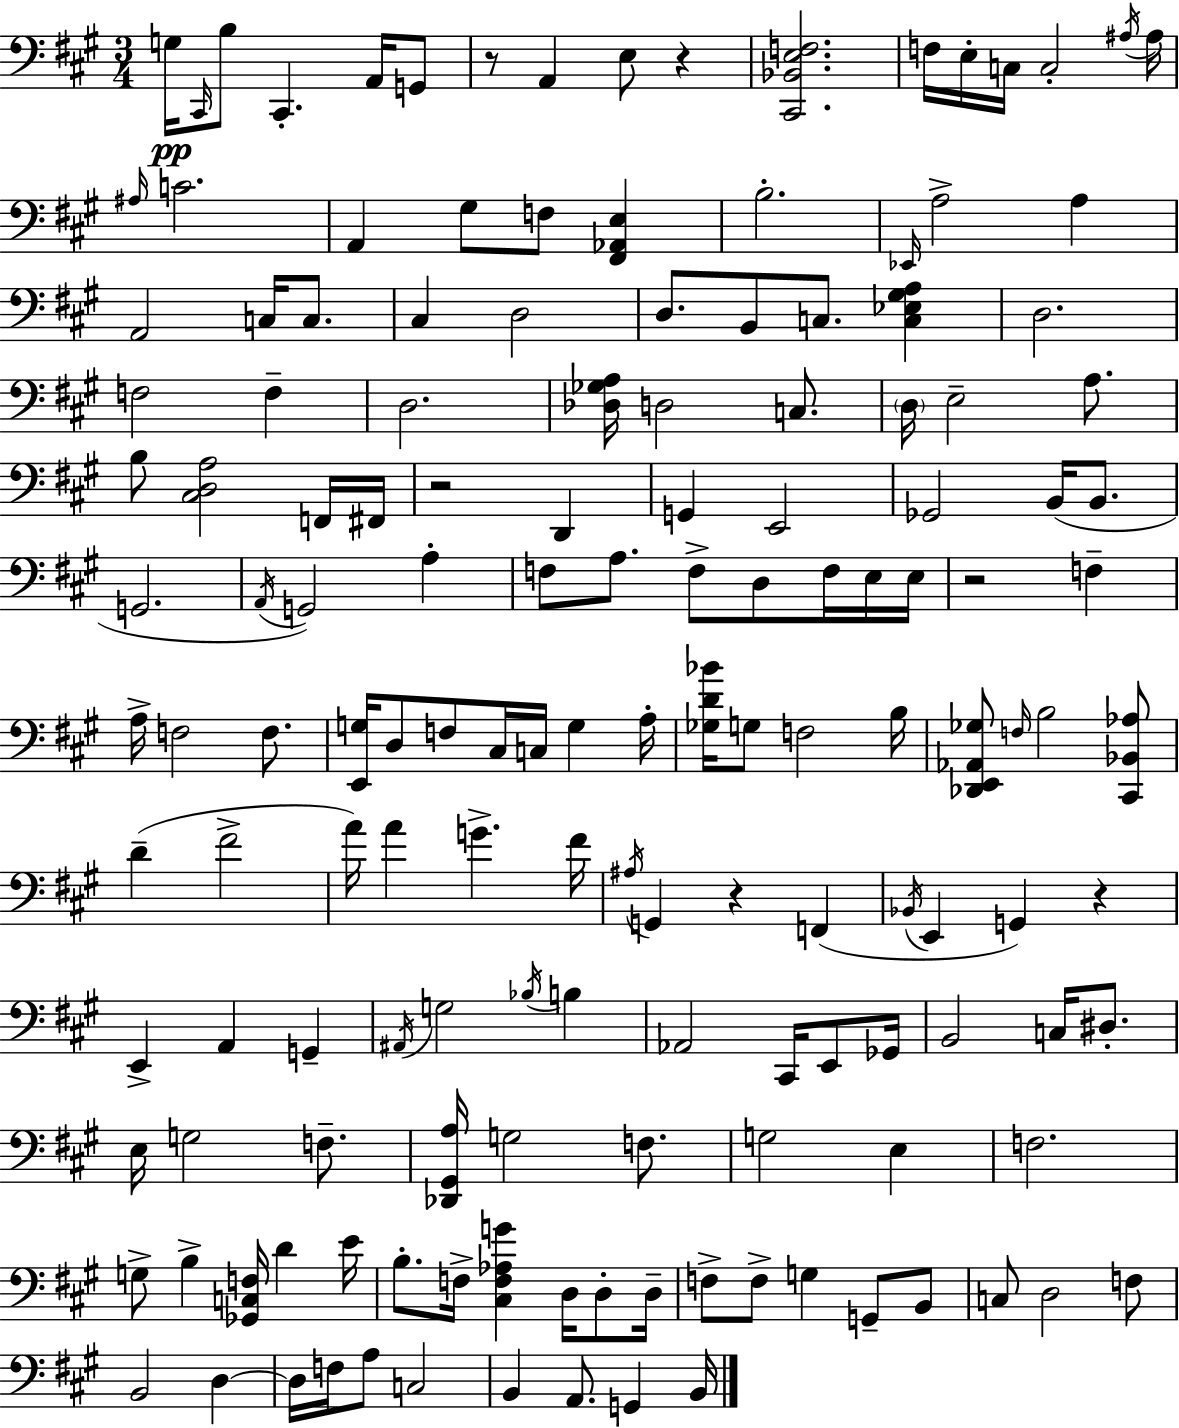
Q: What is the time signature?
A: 3/4